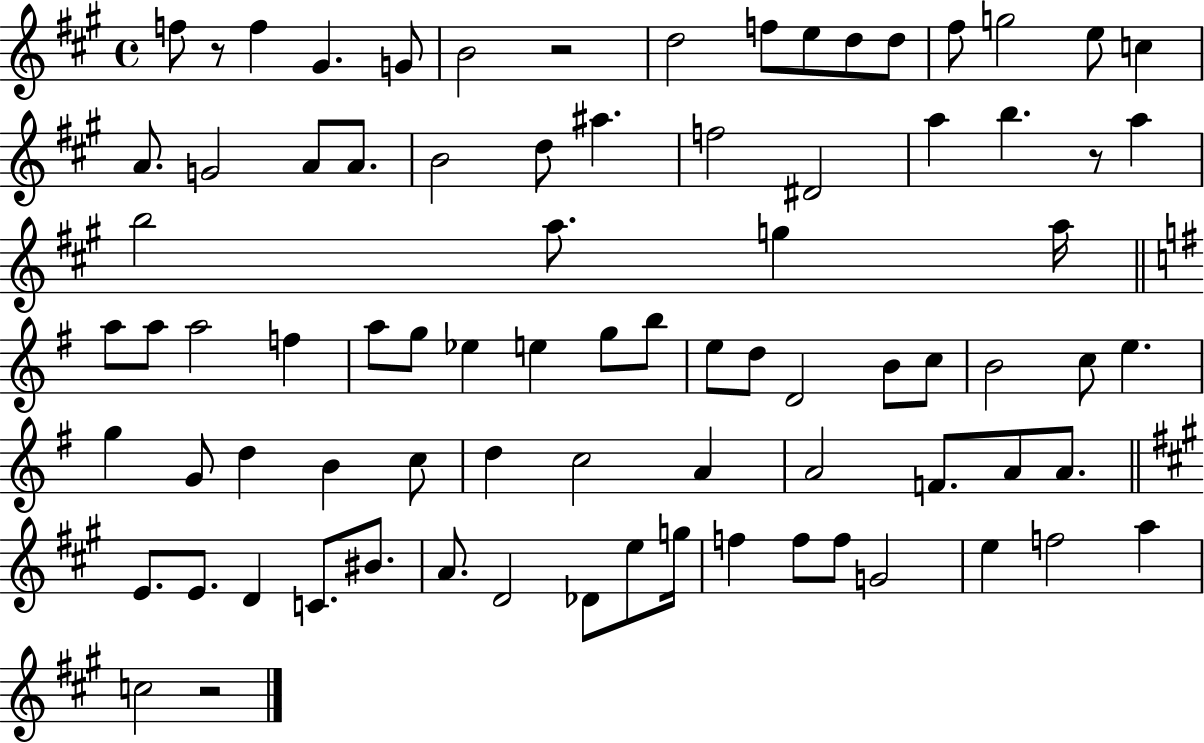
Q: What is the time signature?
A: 4/4